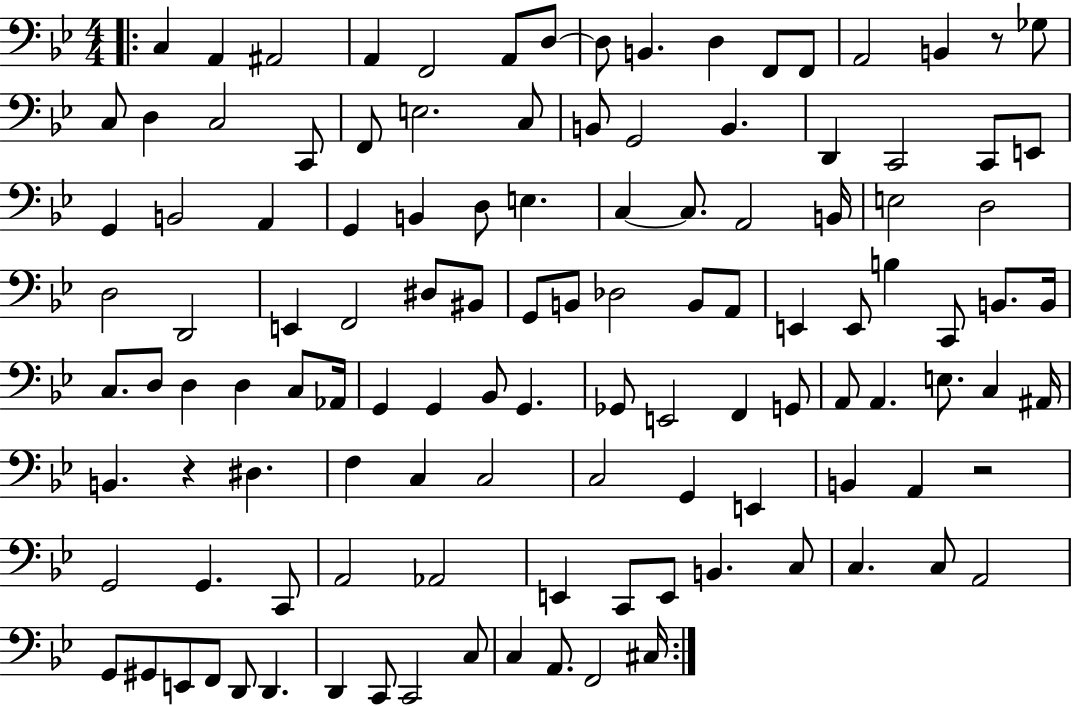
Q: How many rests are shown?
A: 3